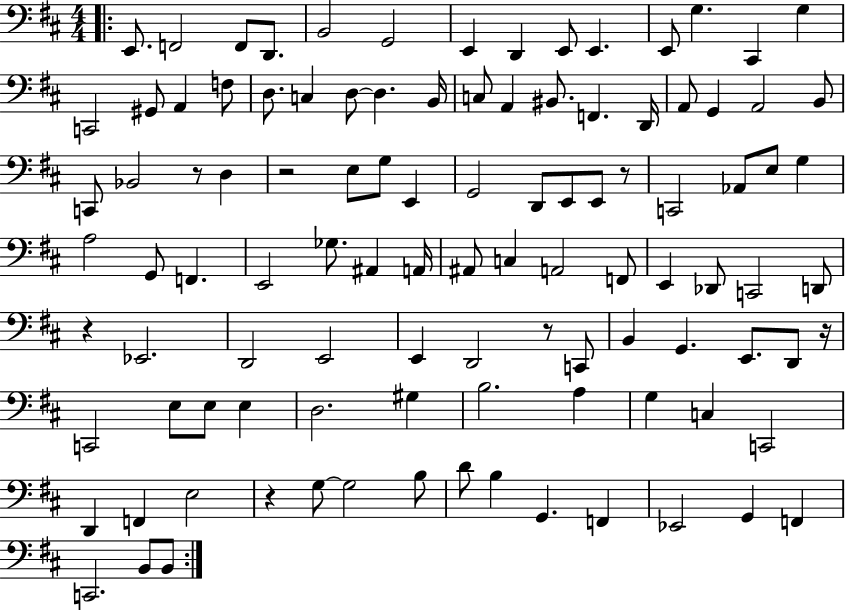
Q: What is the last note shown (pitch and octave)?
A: B2